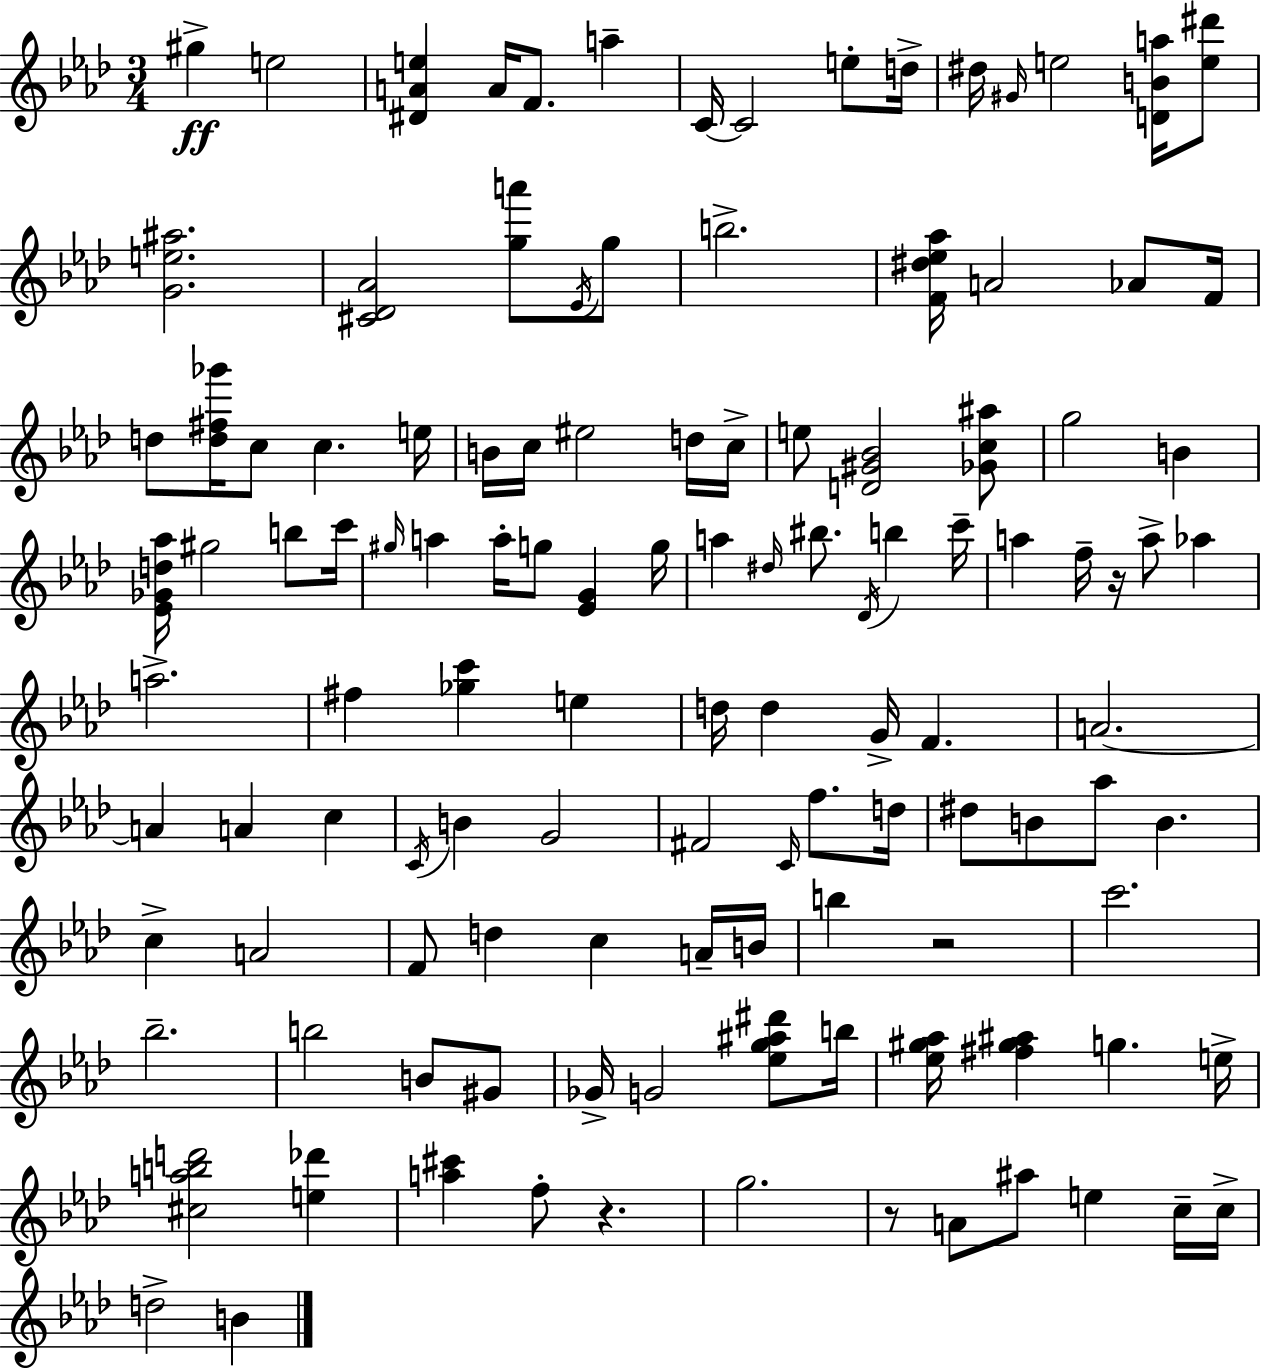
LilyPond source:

{
  \clef treble
  \numericTimeSignature
  \time 3/4
  \key aes \major
  gis''4->\ff e''2 | <dis' a' e''>4 a'16 f'8. a''4-- | c'16~ c'2 e''8-. d''16-> | dis''16 \grace { gis'16 } e''2 <d' b' a''>16 <e'' dis'''>8 | \break <g' e'' ais''>2. | <cis' des' aes'>2 <g'' a'''>8 \acciaccatura { ees'16 } g''8 | b''2.-> | <f' dis'' ees'' aes''>16 a'2 aes'8 f'16 | \break d''8 <d'' fis'' ges'''>16 c''8 c''4. e''16 | b'16 c''16 eis''2 d''16 c''16-> | e''8 <d' gis' bes'>2 <ges' c'' ais''>8 | g''2 b'4 | \break <ees' ges' d'' aes''>16 gis''2 b''8 c'''16 | \grace { gis''16 } a''4 a''16-. g''8 <ees' g'>4 g''16 | a''4 \grace { dis''16 } bis''8. \acciaccatura { des'16 } b''4 c'''16-- | a''4 f''16-- r16 a''8-> aes''4 | \break a''2.-> | fis''4 <ges'' c'''>4 e''4 | d''16 d''4 g'16-> f'4. | a'2.~ | \break a'4 a'4 c''4 | \acciaccatura { c'16 } b'4 g'2 | fis'2 \grace { c'16 } f''8. d''16 | dis''8 b'8 aes''8 b'4. | \break c''4-> a'2 | f'8 d''4 c''4 a'16-- b'16 | b''4 r2 | c'''2. | \break bes''2.-- | b''2 b'8 gis'8 | ges'16-> g'2 <ees'' g'' ais'' dis'''>8 b''16 | <ees'' gis'' aes''>16 <fis'' gis'' ais''>4 g''4. e''16-> | \break <cis'' a'' b'' d'''>2 <e'' des'''>4 | <a'' cis'''>4 f''8-. r4. | g''2. | r8 a'8 ais''8 e''4 c''16-- c''16-> | \break d''2-> b'4 | \bar "|."
}